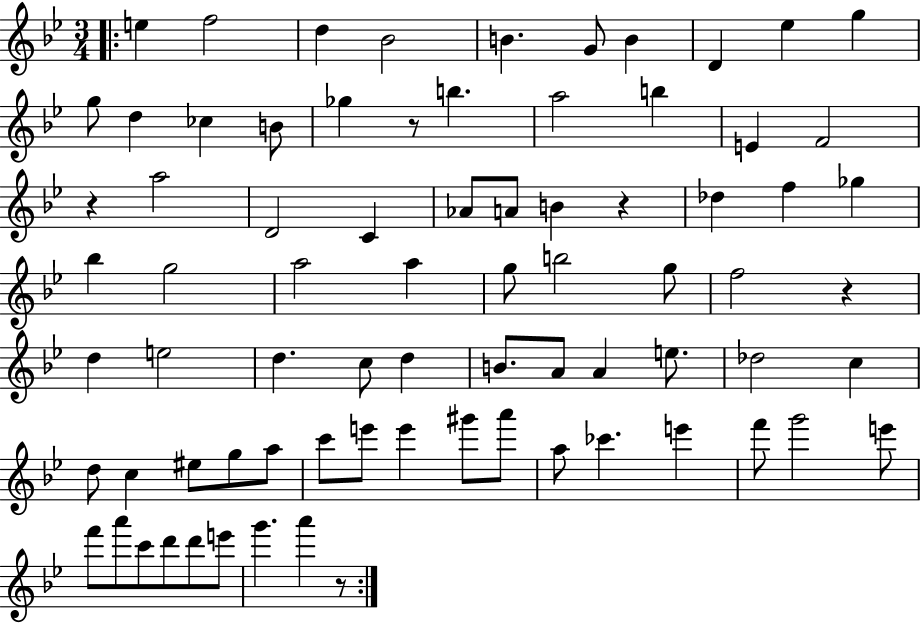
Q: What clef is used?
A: treble